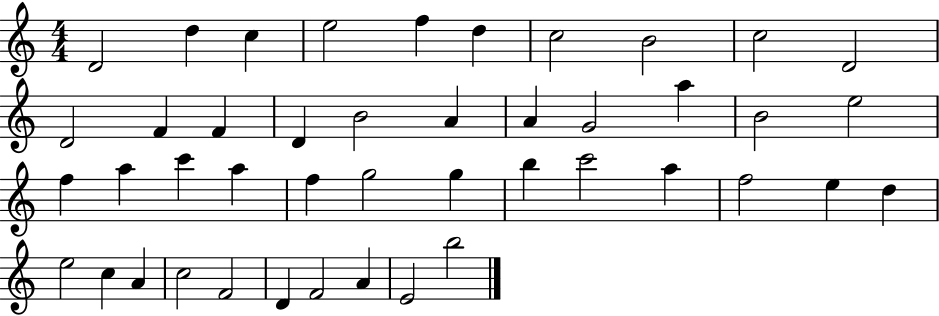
{
  \clef treble
  \numericTimeSignature
  \time 4/4
  \key c \major
  d'2 d''4 c''4 | e''2 f''4 d''4 | c''2 b'2 | c''2 d'2 | \break d'2 f'4 f'4 | d'4 b'2 a'4 | a'4 g'2 a''4 | b'2 e''2 | \break f''4 a''4 c'''4 a''4 | f''4 g''2 g''4 | b''4 c'''2 a''4 | f''2 e''4 d''4 | \break e''2 c''4 a'4 | c''2 f'2 | d'4 f'2 a'4 | e'2 b''2 | \break \bar "|."
}